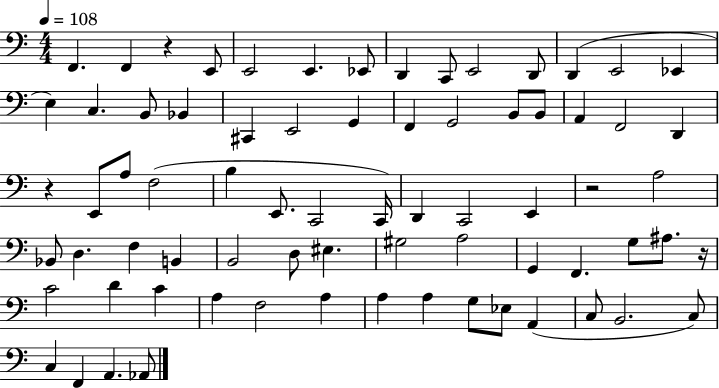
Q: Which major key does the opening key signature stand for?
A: C major